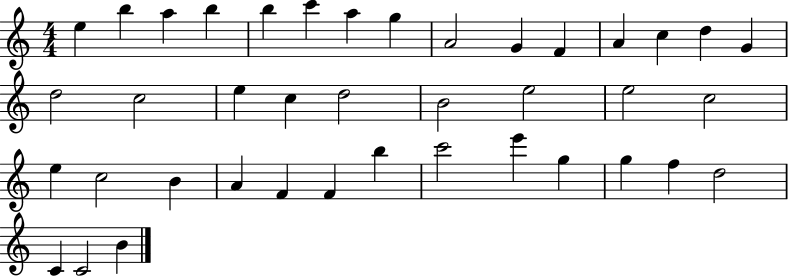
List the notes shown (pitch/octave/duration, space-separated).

E5/q B5/q A5/q B5/q B5/q C6/q A5/q G5/q A4/h G4/q F4/q A4/q C5/q D5/q G4/q D5/h C5/h E5/q C5/q D5/h B4/h E5/h E5/h C5/h E5/q C5/h B4/q A4/q F4/q F4/q B5/q C6/h E6/q G5/q G5/q F5/q D5/h C4/q C4/h B4/q